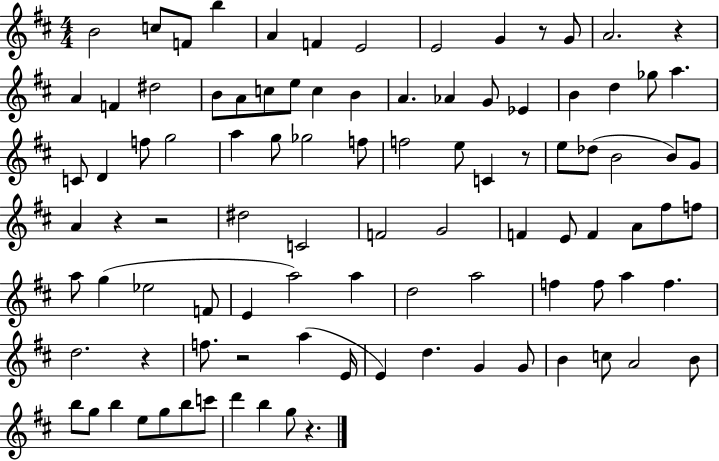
B4/h C5/e F4/e B5/q A4/q F4/q E4/h E4/h G4/q R/e G4/e A4/h. R/q A4/q F4/q D#5/h B4/e A4/e C5/e E5/e C5/q B4/q A4/q. Ab4/q G4/e Eb4/q B4/q D5/q Gb5/e A5/q. C4/e D4/q F5/e G5/h A5/q G5/e Gb5/h F5/e F5/h E5/e C4/q R/e E5/e Db5/e B4/h B4/e G4/e A4/q R/q R/h D#5/h C4/h F4/h G4/h F4/q E4/e F4/q A4/e F#5/e F5/e A5/e G5/q Eb5/h F4/e E4/q A5/h A5/q D5/h A5/h F5/q F5/e A5/q F5/q. D5/h. R/q F5/e. R/h A5/q E4/s E4/q D5/q. G4/q G4/e B4/q C5/e A4/h B4/e B5/e G5/e B5/q E5/e G5/e B5/e C6/e D6/q B5/q G5/e R/q.